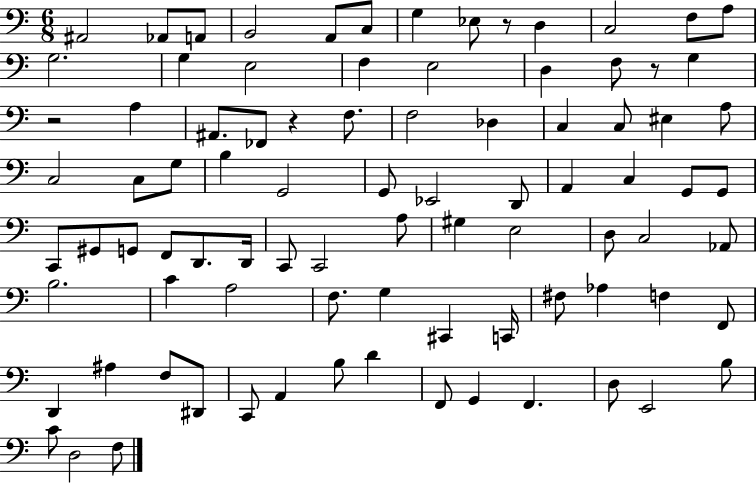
X:1
T:
M:6/8
L:1/8
K:C clef=bass
^A,,4 _A,, =A,, | B,,4 A,, C, | G,2 _E, z D,2 | C,4 F, A, |
G,6 | G,2 E,4 | F,2 E,4 | D,2 F, z G,2 |
z4 A,2 | ^A,,3/2 _F,, z2 =F,3/2 | F,4 _D,2 | C,2 C, ^E,2 A, |
C,4 C, G, | B,2 G,,4 | G,, _E,,4 D,, | A,,2 C,2 G,, G,, |
C,, ^G,, =G,, F,, D,,3/2 D,,/2 | C,, C,,4 A, | ^G,2 E,4 | D, C,4 _A,, |
B,6 | C2 A,4 | F,3/2 G,2 ^C,,2 =C,,/2 | ^F, _A,2 =F,2 =F,, |
D,,2 ^A,2 F, ^D,, | C,, A,,2 B, D2 | F,, G,,2 F,,3 | D, E,,4 B, |
C D,4 F, |]